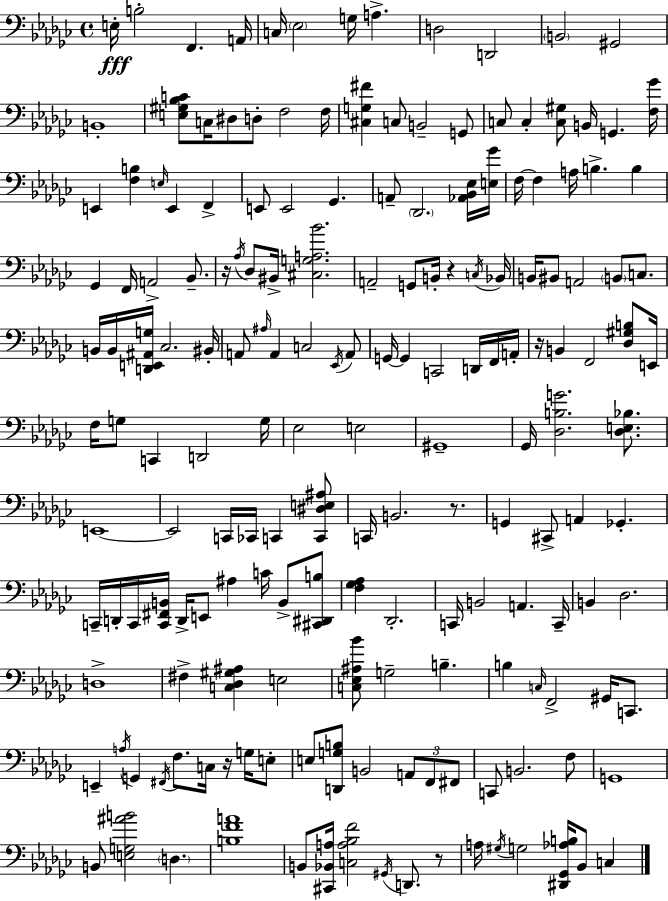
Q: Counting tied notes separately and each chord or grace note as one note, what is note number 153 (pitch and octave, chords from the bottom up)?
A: C2